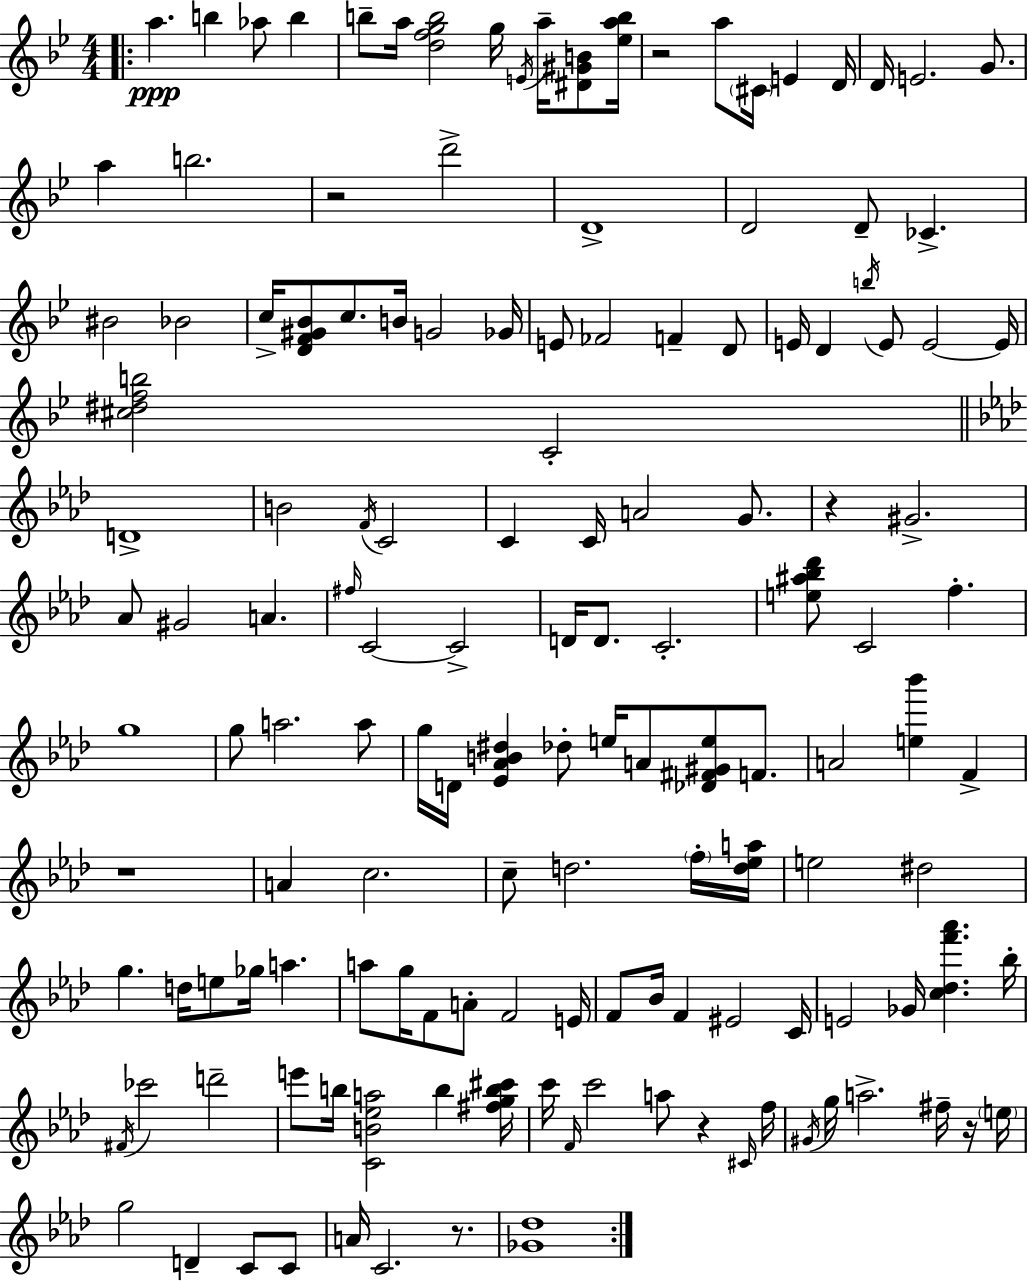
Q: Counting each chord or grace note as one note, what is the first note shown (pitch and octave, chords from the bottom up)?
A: A5